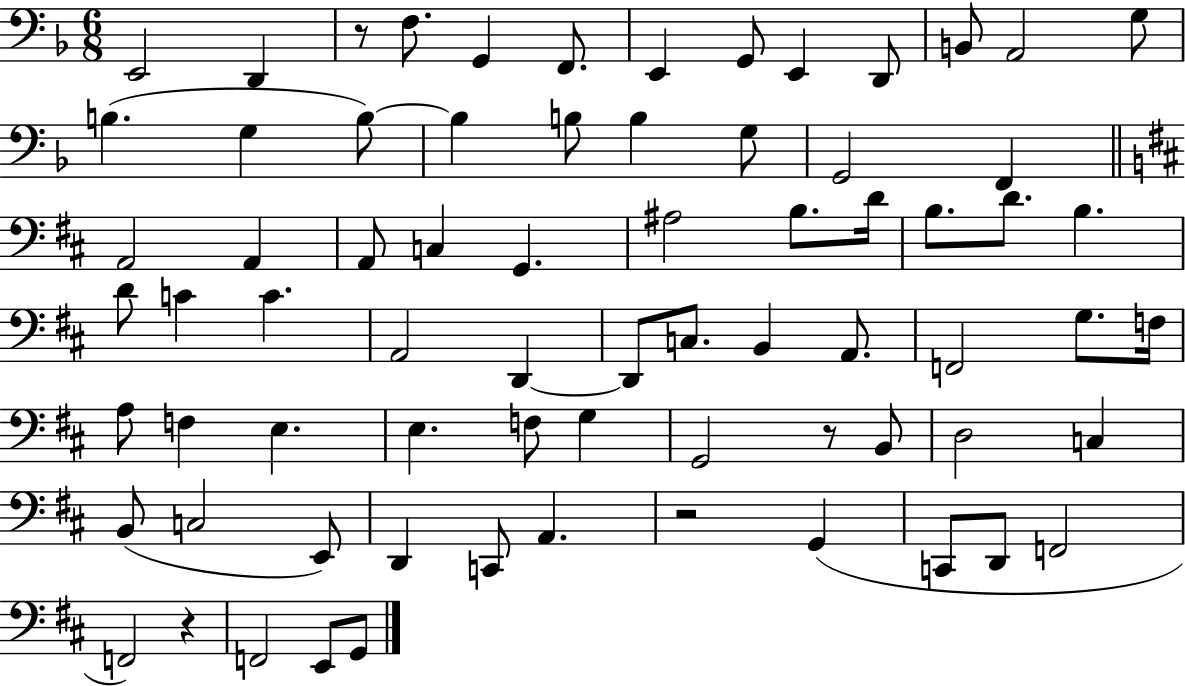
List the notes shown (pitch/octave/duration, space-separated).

E2/h D2/q R/e F3/e. G2/q F2/e. E2/q G2/e E2/q D2/e B2/e A2/h G3/e B3/q. G3/q B3/e B3/q B3/e B3/q G3/e G2/h F2/q A2/h A2/q A2/e C3/q G2/q. A#3/h B3/e. D4/s B3/e. D4/e. B3/q. D4/e C4/q C4/q. A2/h D2/q D2/e C3/e. B2/q A2/e. F2/h G3/e. F3/s A3/e F3/q E3/q. E3/q. F3/e G3/q G2/h R/e B2/e D3/h C3/q B2/e C3/h E2/e D2/q C2/e A2/q. R/h G2/q C2/e D2/e F2/h F2/h R/q F2/h E2/e G2/e